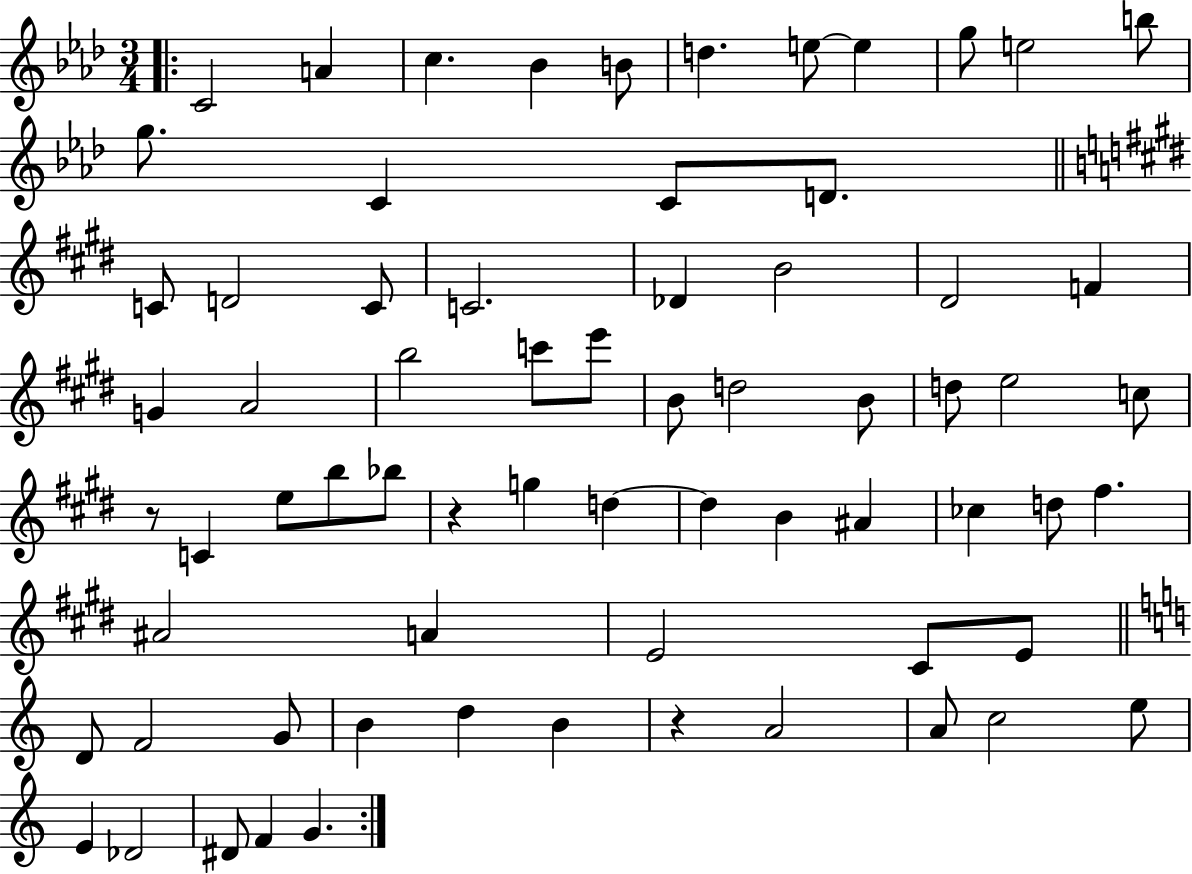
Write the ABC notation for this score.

X:1
T:
M:3/4
L:1/8
K:Ab
|: C4 =A2 | c3 B2 =B | =d3 =e- =e2 | g =e4 =b |
g3/2 C2 C =D3/2 ||
K:E
=C =D4 =C | =C6 | _D2 B4 | D4 =F2 |
=G2 A4 | b4 =c' e' | B =d4 B | =d e4 =c |
z =C2 e b _b | z2 =g2 =d2- | =d2 B2 ^A2 | _c2 =d f3 |
^A4 =A2 | E4 C E ||
K:Am
D F4 G | B2 d2 B2 | z2 A4 | A c4 e |
E2 _D4 | ^D F2 G3 :|